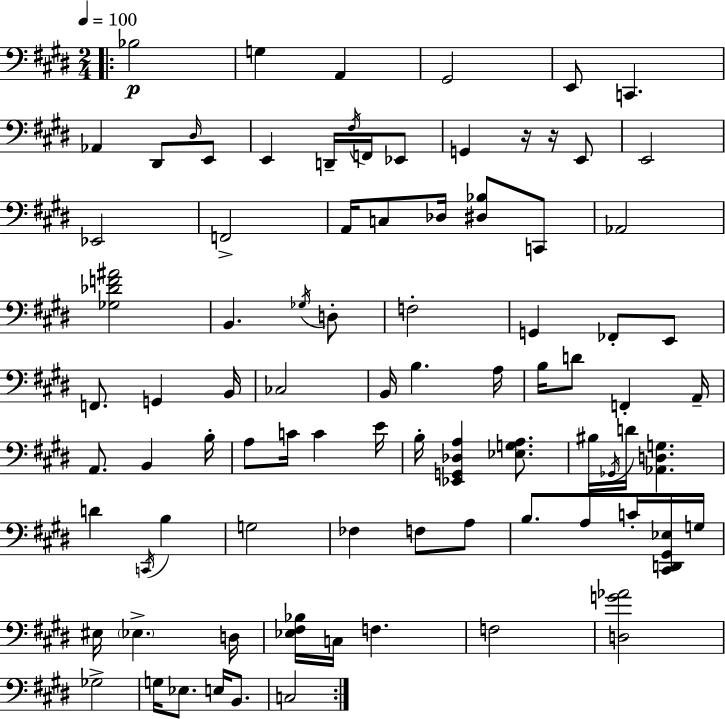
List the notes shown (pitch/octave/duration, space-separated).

Bb3/h G3/q A2/q G#2/h E2/e C2/q. Ab2/q D#2/e {D#3/s} E2/e E2/q D2/s {F#3/s} F2/s Eb2/e G2/q R/s R/s E2/e E2/h Eb2/h F2/h A2/s C3/e Db3/s [D#3,Bb3]/e C2/e Ab2/h [Gb3,Db4,F4,A#4]/h B2/q. {Gb3/s} D3/e F3/h G2/q Fb2/e E2/e F2/e. G2/q B2/s Cb3/h B2/s B3/q. A3/s B3/s D4/e F2/q A2/s A2/e. B2/q B3/s A3/e C4/s C4/q E4/s B3/s [Eb2,G2,Db3,A3]/q [Eb3,G3,A3]/e. B#3/s {Gb2/s} D4/s [Ab2,D3,G3]/q. D4/q {C2/s} B3/q G3/h Fb3/q F3/e A3/e B3/e. A3/e C4/s [C#2,D2,G#2,Eb3]/s G3/s E#3/s Eb3/q. D3/s [Eb3,F#3,Bb3]/s C3/s F3/q. F3/h [D3,G4,Ab4]/h Gb3/h G3/s Eb3/e. E3/s B2/e. C3/h